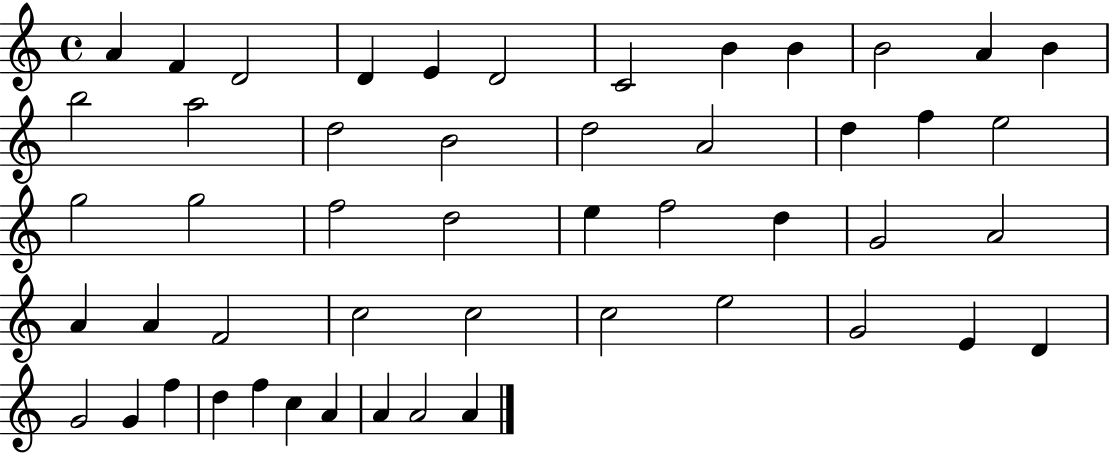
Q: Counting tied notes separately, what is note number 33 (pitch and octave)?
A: F4